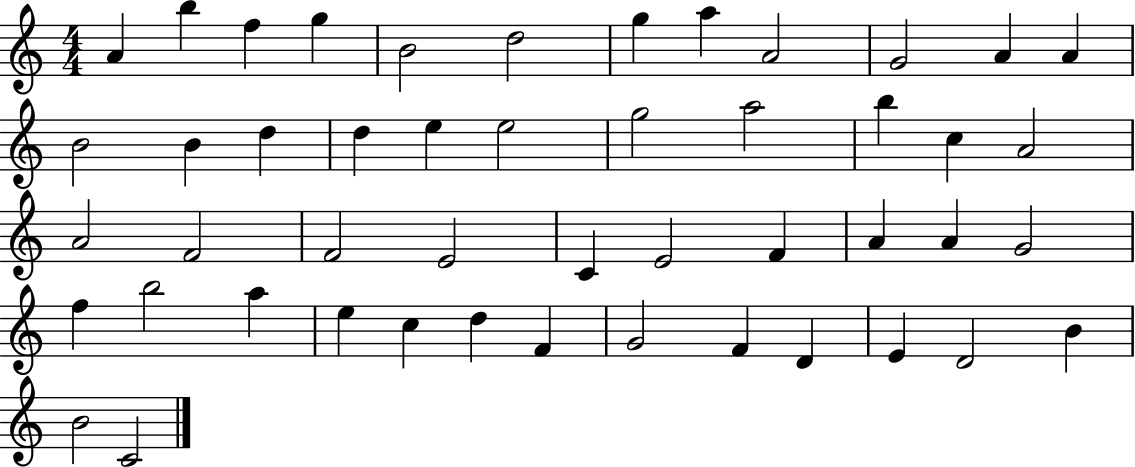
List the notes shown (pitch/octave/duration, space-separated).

A4/q B5/q F5/q G5/q B4/h D5/h G5/q A5/q A4/h G4/h A4/q A4/q B4/h B4/q D5/q D5/q E5/q E5/h G5/h A5/h B5/q C5/q A4/h A4/h F4/h F4/h E4/h C4/q E4/h F4/q A4/q A4/q G4/h F5/q B5/h A5/q E5/q C5/q D5/q F4/q G4/h F4/q D4/q E4/q D4/h B4/q B4/h C4/h